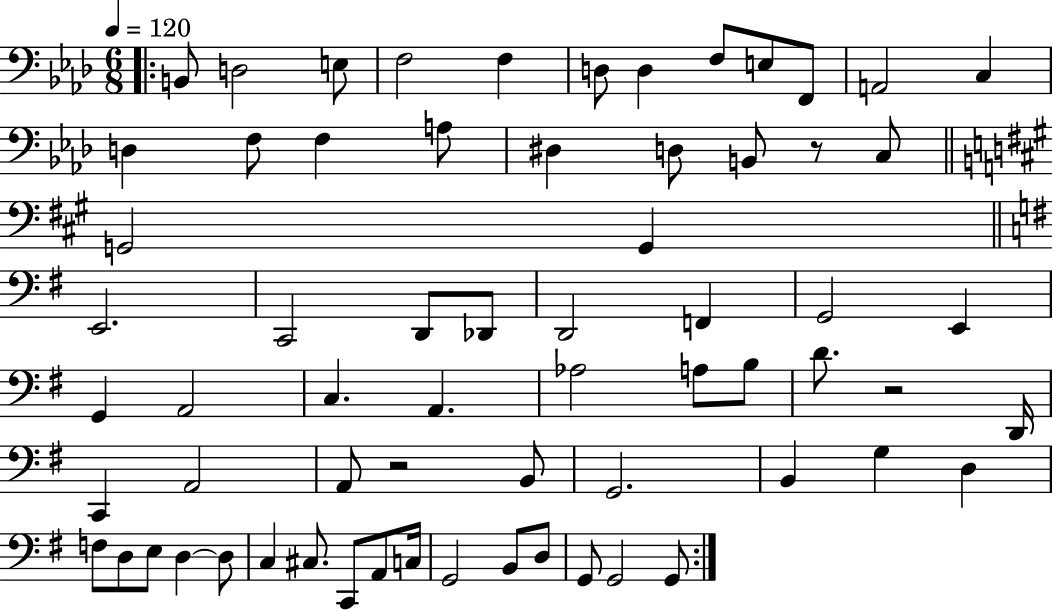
B2/e D3/h E3/e F3/h F3/q D3/e D3/q F3/e E3/e F2/e A2/h C3/q D3/q F3/e F3/q A3/e D#3/q D3/e B2/e R/e C3/e G2/h G2/q E2/h. C2/h D2/e Db2/e D2/h F2/q G2/h E2/q G2/q A2/h C3/q. A2/q. Ab3/h A3/e B3/e D4/e. R/h D2/s C2/q A2/h A2/e R/h B2/e G2/h. B2/q G3/q D3/q F3/e D3/e E3/e D3/q D3/e C3/q C#3/e. C2/e A2/e C3/s G2/h B2/e D3/e G2/e G2/h G2/e